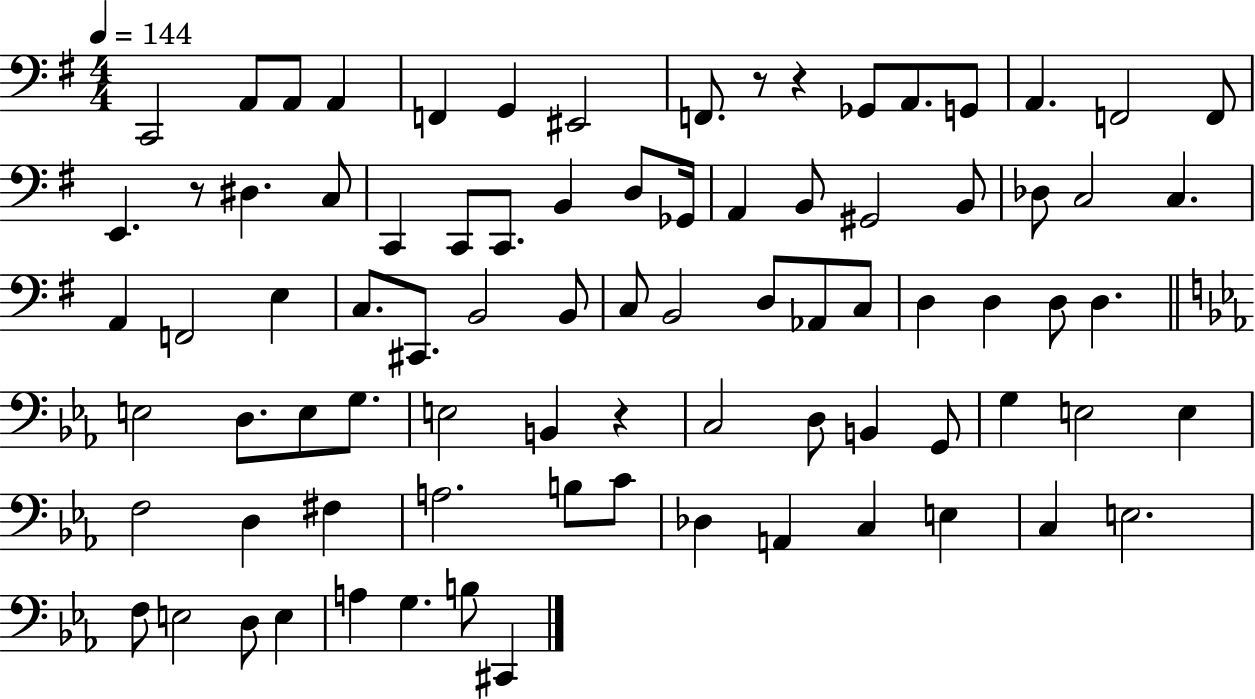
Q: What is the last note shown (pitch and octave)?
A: C#2